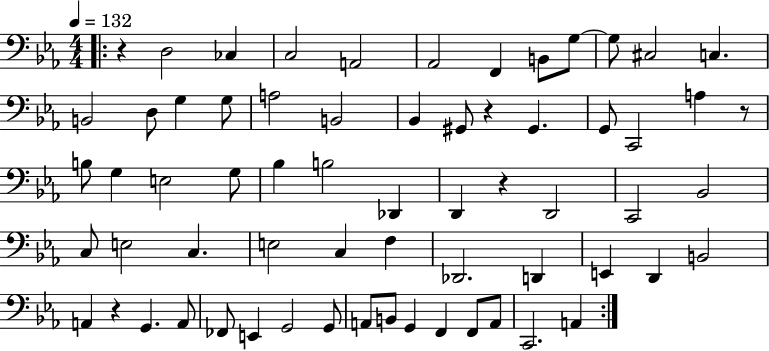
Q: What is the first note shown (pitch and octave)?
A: D3